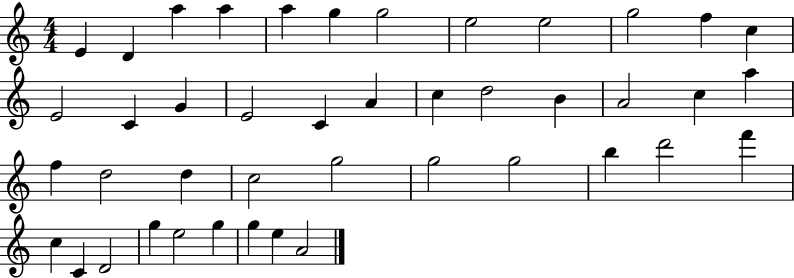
X:1
T:
M:4/4
L:1/8
K:C
E2 D2 a2 a2 | a2 g2 g4 | e4 e4 | g4 f2 c2 |
E4 C2 G2 | E4 C2 A2 | c2 d4 B2 | A4 c2 a2 |
f2 d4 d2 | c4 g4 | g4 g4 | b2 d'4 f'2 |
c2 C2 D4 | g2 e4 g2 | g2 e2 A4 |]